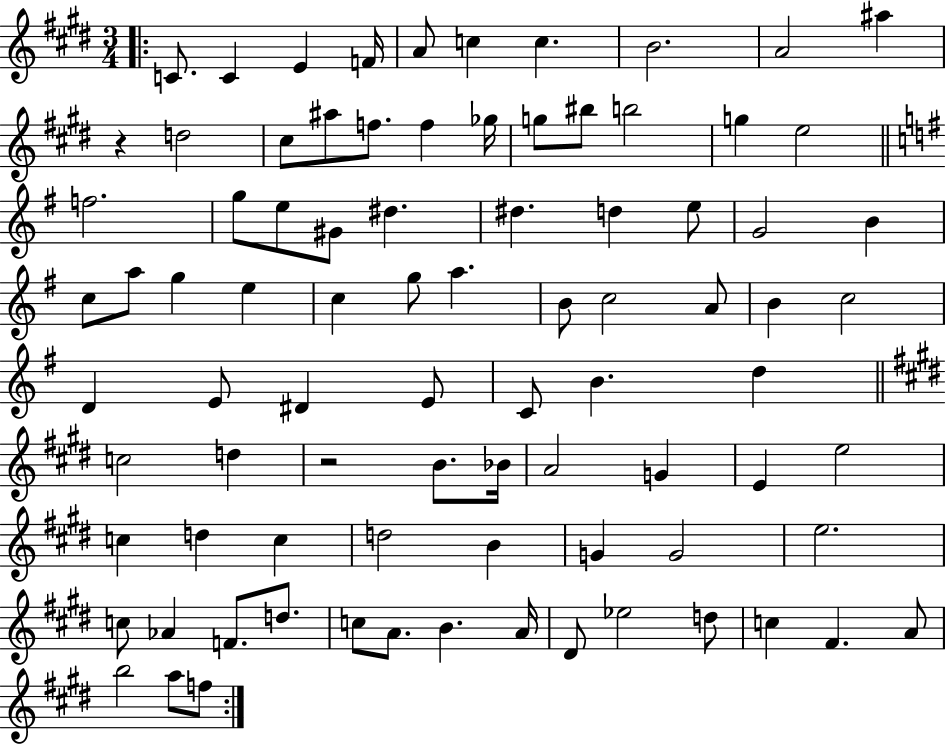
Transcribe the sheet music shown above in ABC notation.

X:1
T:
M:3/4
L:1/8
K:E
|: =C3/2 =C2 E2 =F/2 | A =c2 =c3 | B6 | A4 ^a2 |
z2 =d4 | c ^a =f3/2 =f2 _g/2 | =g ^b =b4 | =g2 e4 ||
K:Em
=f6 | g e ^G ^d3 | ^d3 =d2 e | G4 B2 |
c a g2 e2 | c2 g a3 | B c4 A | B2 c4 |
D2 E ^D2 E | C B3 d2 ||
K:E
=c4 =d2 | z4 B3/2 _B/2 | A4 =G2 | E2 e4 |
=c2 =d2 =c2 | =d4 B2 | =G2 =G4 | e6 |
=c _A2 =F3/2 =d3/2 | =c A3/2 B3 A/2 | D _e4 =d | =c2 F3 A |
b4 a =f :|